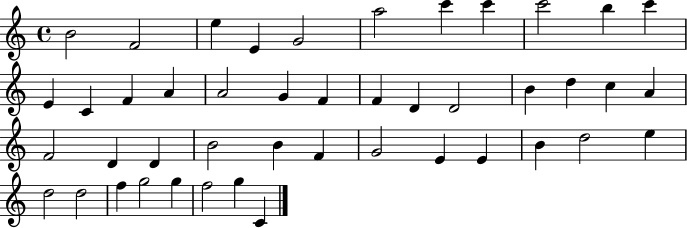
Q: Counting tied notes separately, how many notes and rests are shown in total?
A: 45